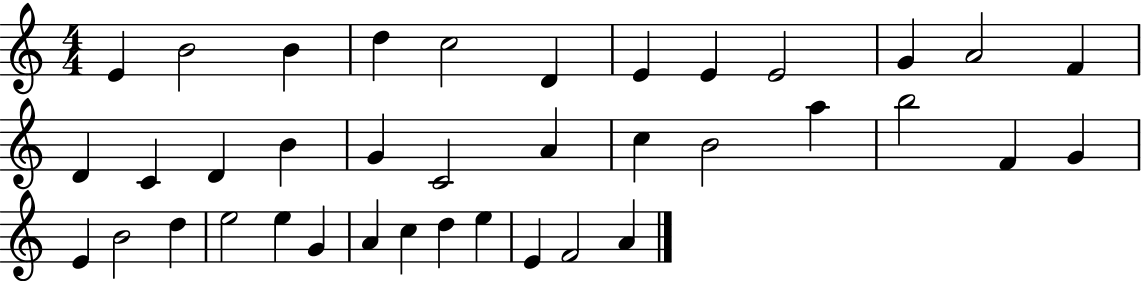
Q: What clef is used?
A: treble